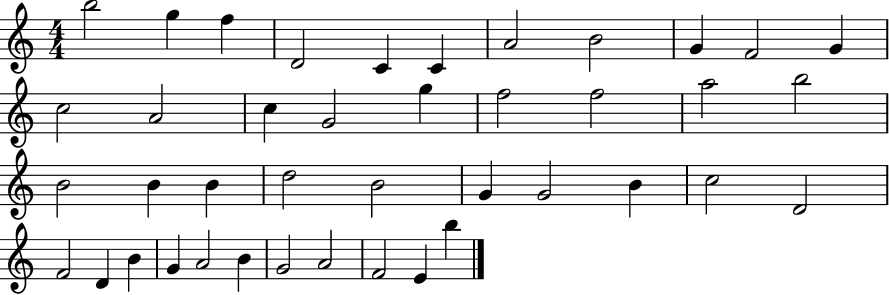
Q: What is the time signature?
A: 4/4